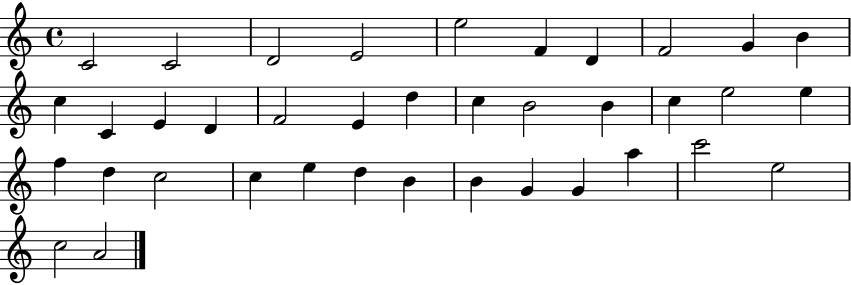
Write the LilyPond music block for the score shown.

{
  \clef treble
  \time 4/4
  \defaultTimeSignature
  \key c \major
  c'2 c'2 | d'2 e'2 | e''2 f'4 d'4 | f'2 g'4 b'4 | \break c''4 c'4 e'4 d'4 | f'2 e'4 d''4 | c''4 b'2 b'4 | c''4 e''2 e''4 | \break f''4 d''4 c''2 | c''4 e''4 d''4 b'4 | b'4 g'4 g'4 a''4 | c'''2 e''2 | \break c''2 a'2 | \bar "|."
}